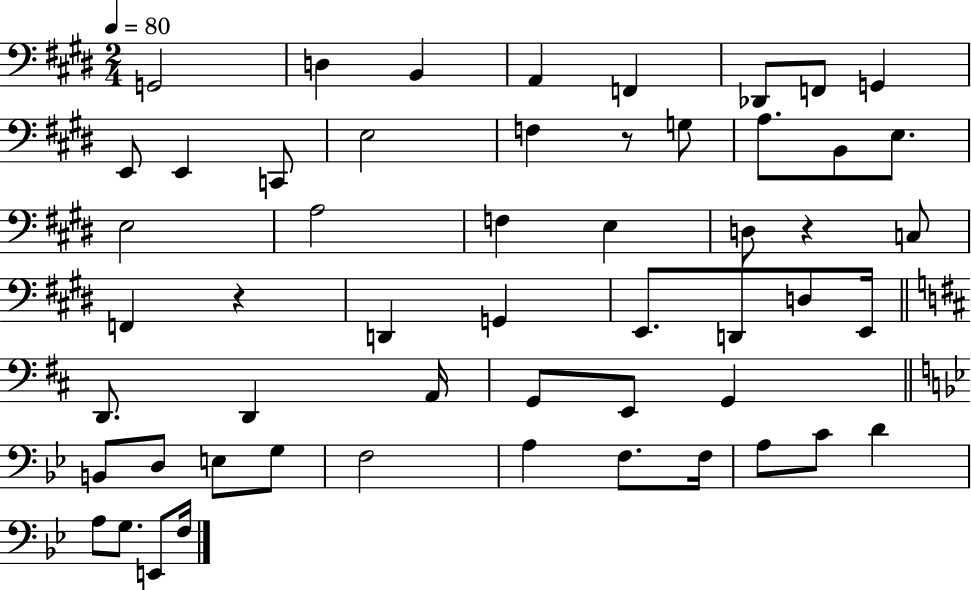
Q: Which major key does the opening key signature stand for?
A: E major